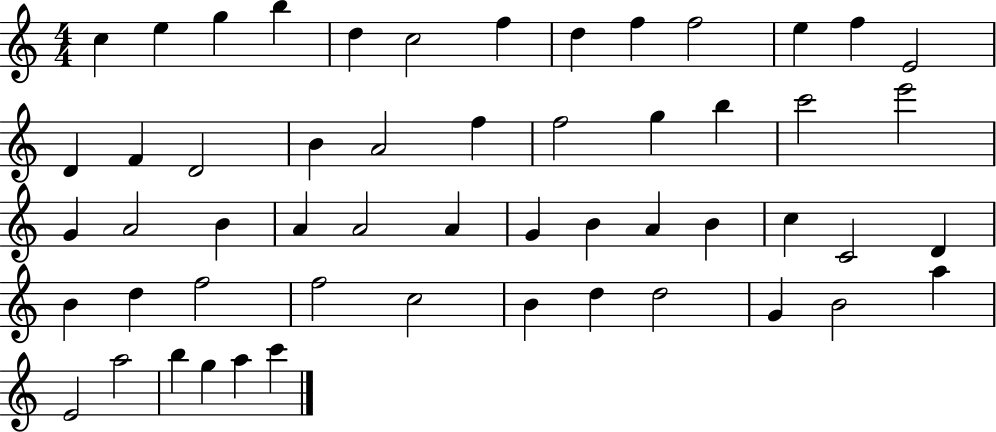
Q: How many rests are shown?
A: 0